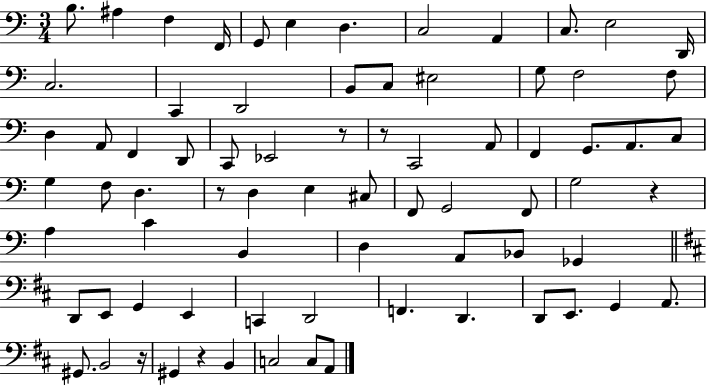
B3/e. A#3/q F3/q F2/s G2/e E3/q D3/q. C3/h A2/q C3/e. E3/h D2/s C3/h. C2/q D2/h B2/e C3/e E#3/h G3/e F3/h F3/e D3/q A2/e F2/q D2/e C2/e Eb2/h R/e R/e C2/h A2/e F2/q G2/e. A2/e. C3/e G3/q F3/e D3/q. R/e D3/q E3/q C#3/e F2/e G2/h F2/e G3/h R/q A3/q C4/q B2/q D3/q A2/e Bb2/e Gb2/q D2/e E2/e G2/q E2/q C2/q D2/h F2/q. D2/q. D2/e E2/e. G2/q A2/e. G#2/e. B2/h R/s G#2/q R/q B2/q C3/h C3/e A2/e